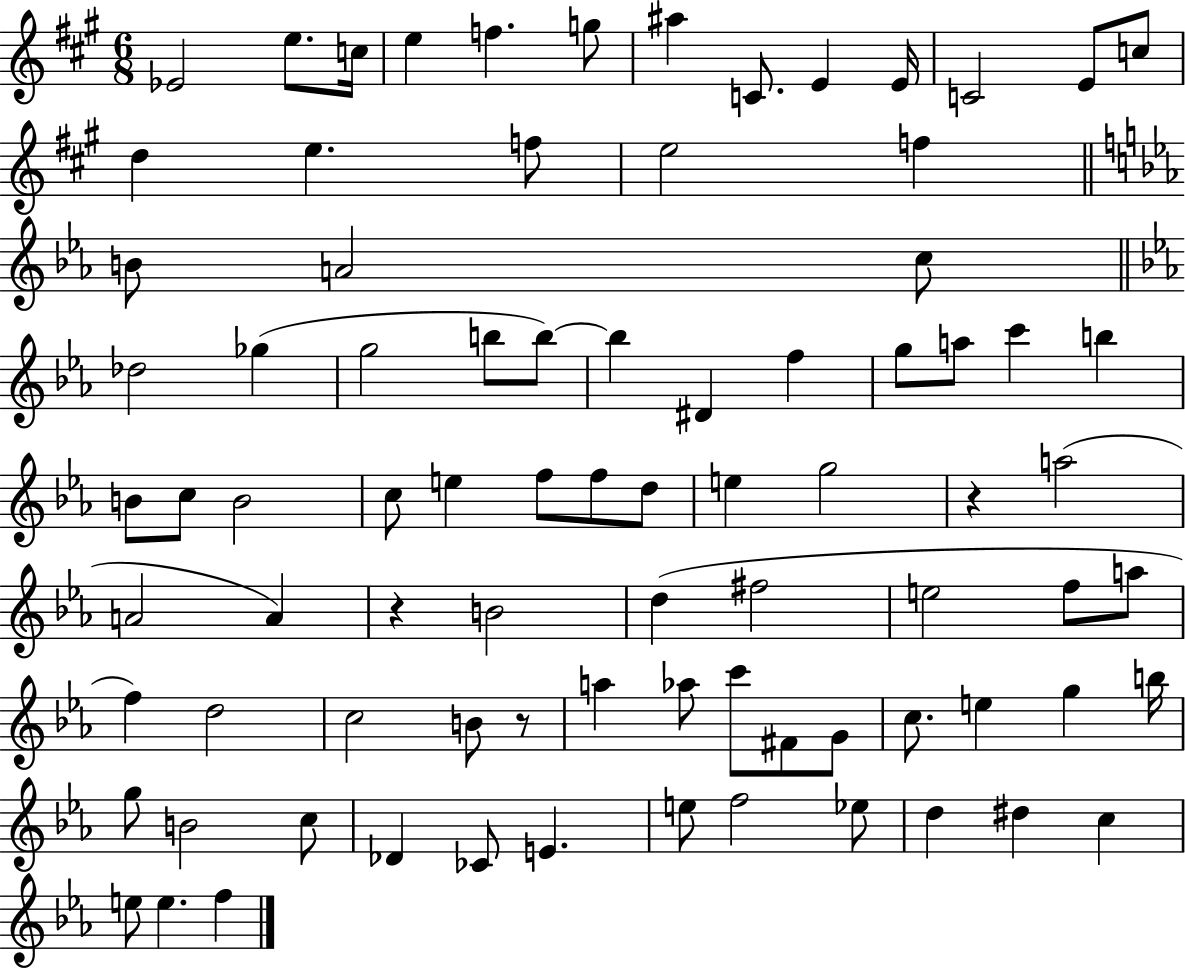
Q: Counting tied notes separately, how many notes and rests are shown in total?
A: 83